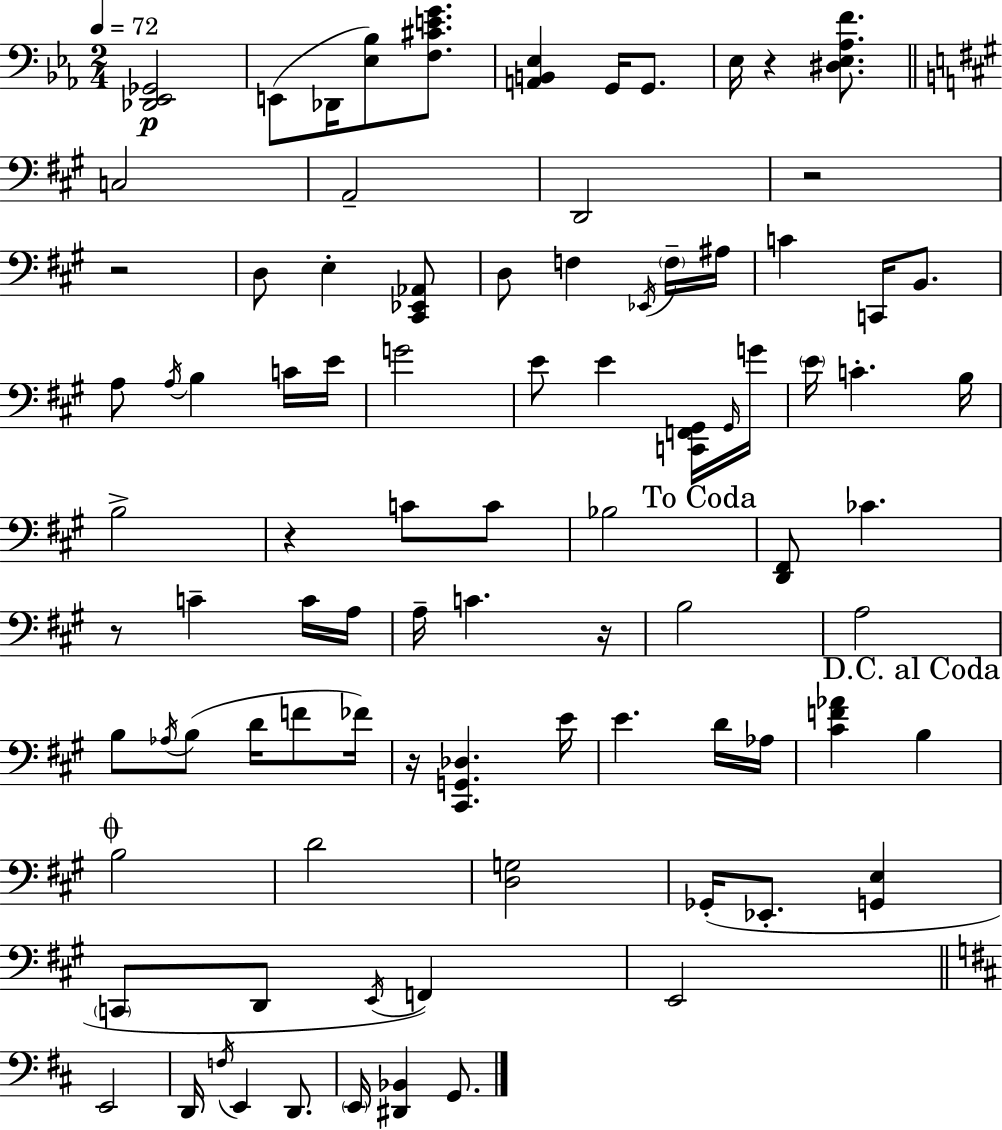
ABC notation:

X:1
T:
M:2/4
L:1/8
Q:1/4=72
K:Eb clef=bass
!p![_D,,E,,_G,,]4 | (=E,, _D,,/2 [_E,B,]) [F,^C=EG]3/2 | [=A,,=B,,E,]2 G,,/2 G,,3/2 | E,/2 z2 [^D,E,A,F]3/2 ||
K:A clef=bass
=C,4 | !tenuto!A,,4 | D,,4 | z4 |
z4 | D, .E,2 [C,,_E,,_A,,] | D, =F,2 {/_E,,/2} !tenuto!=F,/2 ^A,/2 | =C2 =C,,/2 B,,3/2 |
A, {/A,/2} B,2 =C/2 E/2 | =G4 | E E2 [=C,,=F,,G,,]/2 {G,,/2} =G/2 | E/2 .=C3 B,/2 |
!accent!B,4 | z2 =C =C | _B,4 "^To Coda"| [D,,F,,] _C3 |
z !tenuto!=C2 =C/2 A,/2 | !tenuto!A,/2 =C3 z/2 | B,4 | A,4 |
B, {/_A,/2} (B, D/2 =F _F/2) | z/2 [C,,=G,,_D,]3 E/2 | E3 D/2 _A,/2 | [C=F_A]2 B,2 "^D.C. al Coda"|
!coda!B,4 | D4 | [D,=G,]4 | (._G,,/2 ._E,,3/2 [=G,,=E,]2 |
=C,, D,, {/E,,/2} =F,,2) | E,,4 ||
K:D clef=bass
E,,4 | D,,/2 {/=F,/2} E,,2 D,,3/2 | E,,/2 [^D,,_B,,]2 G,,3/2 |]